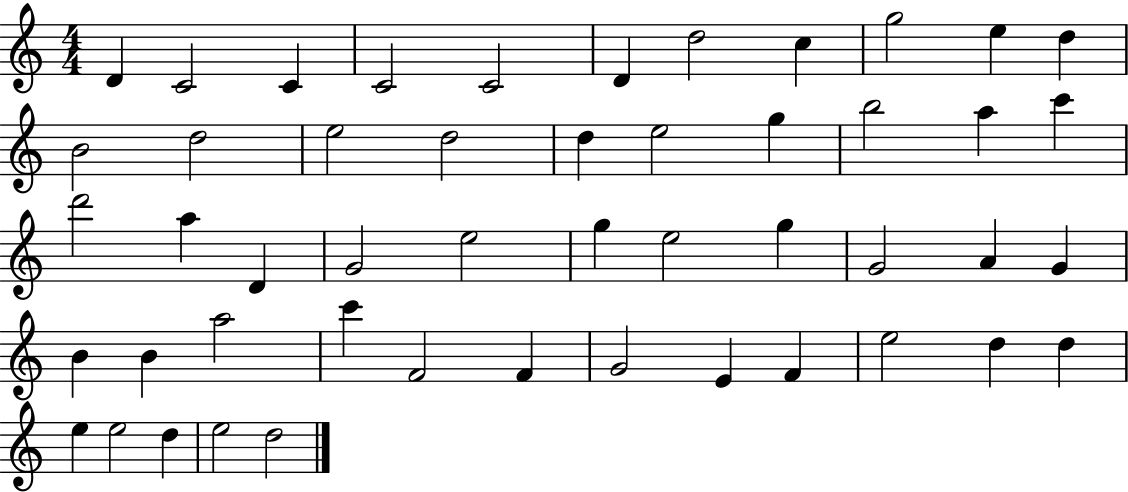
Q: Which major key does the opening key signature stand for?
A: C major